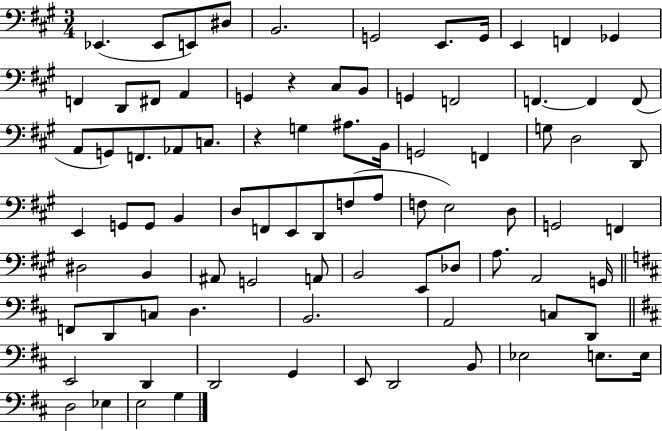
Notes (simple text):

Eb2/q. Eb2/e E2/e D#3/e B2/h. G2/h E2/e. G2/s E2/q F2/q Gb2/q F2/q D2/e F#2/e A2/q G2/q R/q C#3/e B2/e G2/q F2/h F2/q. F2/q F2/e A2/e G2/e F2/e. Ab2/e C3/e. R/q G3/q A#3/e. B2/s G2/h F2/q G3/e D3/h D2/e E2/q G2/e G2/e B2/q D3/e F2/e E2/e D2/e F3/e A3/e F3/e E3/h D3/e G2/h F2/q D#3/h B2/q A#2/e G2/h A2/e B2/h E2/e Db3/e A3/e. A2/h G2/s F2/e D2/e C3/e D3/q. B2/h. A2/h C3/e D2/e E2/h D2/q D2/h G2/q E2/e D2/h B2/e Eb3/h E3/e. E3/s D3/h Eb3/q E3/h G3/q